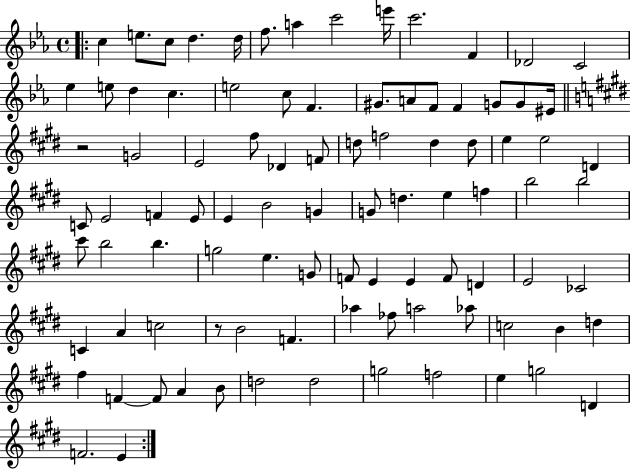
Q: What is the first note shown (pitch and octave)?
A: C5